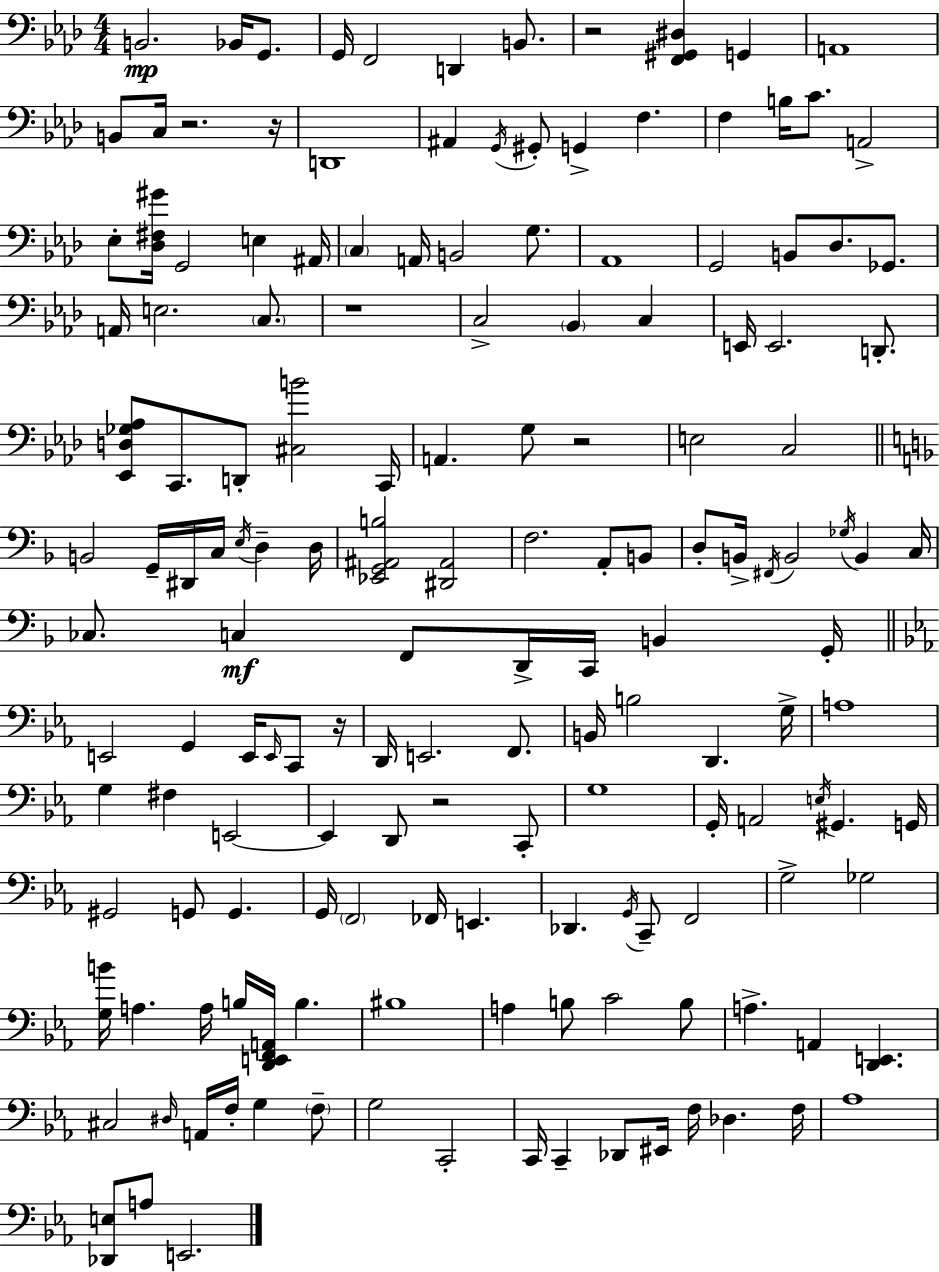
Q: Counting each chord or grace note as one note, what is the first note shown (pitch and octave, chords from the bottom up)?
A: B2